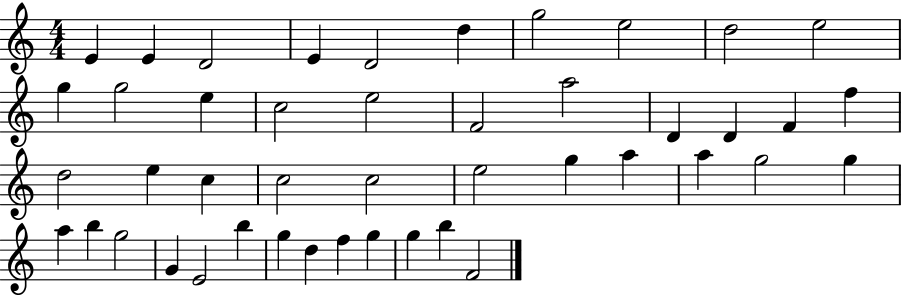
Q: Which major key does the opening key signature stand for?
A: C major